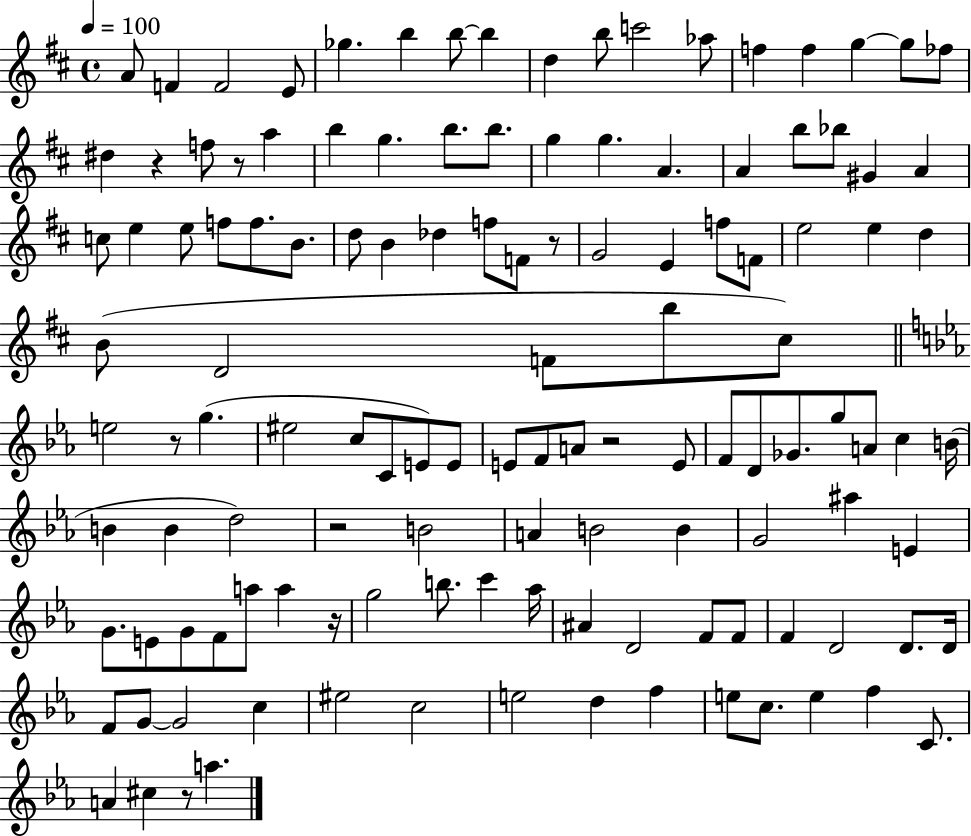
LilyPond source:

{
  \clef treble
  \time 4/4
  \defaultTimeSignature
  \key d \major
  \tempo 4 = 100
  a'8 f'4 f'2 e'8 | ges''4. b''4 b''8~ b''4 | d''4 b''8 c'''2 aes''8 | f''4 f''4 g''4~ g''8 fes''8 | \break dis''4 r4 f''8 r8 a''4 | b''4 g''4. b''8. b''8. | g''4 g''4. a'4. | a'4 b''8 bes''8 gis'4 a'4 | \break c''8 e''4 e''8 f''8 f''8. b'8. | d''8 b'4 des''4 f''8 f'8 r8 | g'2 e'4 f''8 f'8 | e''2 e''4 d''4 | \break b'8( d'2 f'8 b''8 cis''8) | \bar "||" \break \key c \minor e''2 r8 g''4.( | eis''2 c''8 c'8 e'8) e'8 | e'8 f'8 a'8 r2 e'8 | f'8 d'8 ges'8. g''8 a'8 c''4 b'16( | \break b'4 b'4 d''2) | r2 b'2 | a'4 b'2 b'4 | g'2 ais''4 e'4 | \break g'8. e'8 g'8 f'8 a''8 a''4 r16 | g''2 b''8. c'''4 aes''16 | ais'4 d'2 f'8 f'8 | f'4 d'2 d'8. d'16 | \break f'8 g'8~ g'2 c''4 | eis''2 c''2 | e''2 d''4 f''4 | e''8 c''8. e''4 f''4 c'8. | \break a'4 cis''4 r8 a''4. | \bar "|."
}